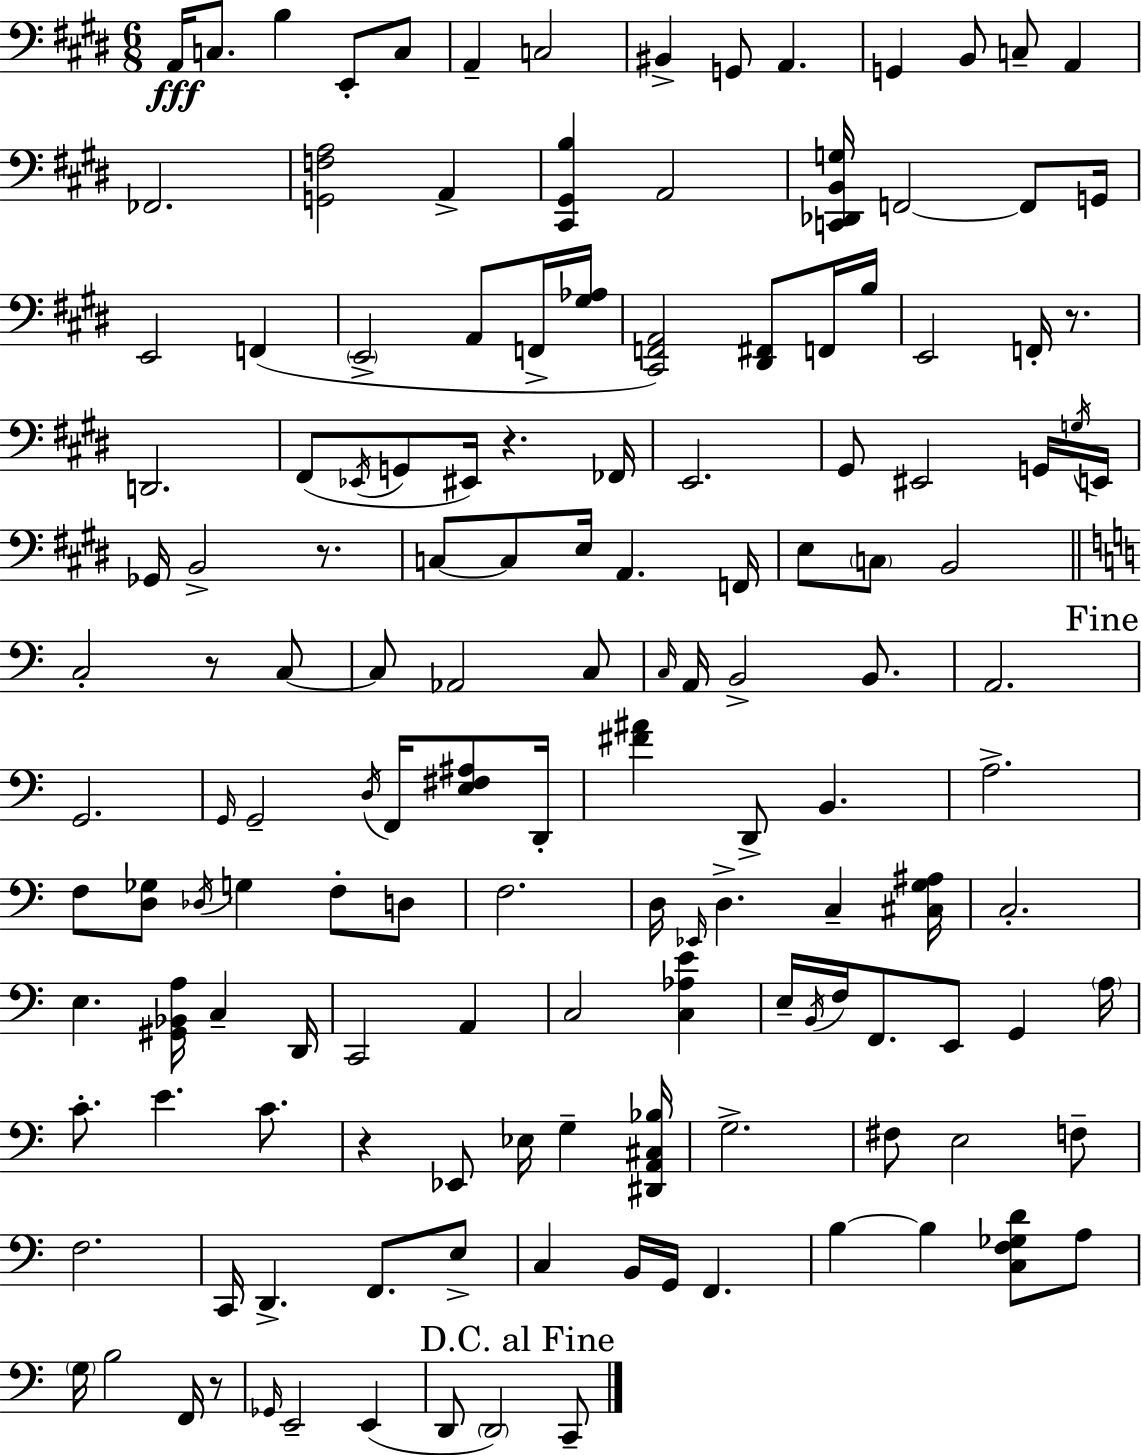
A2/s C3/e. B3/q E2/e C3/e A2/q C3/h B#2/q G2/e A2/q. G2/q B2/e C3/e A2/q Fb2/h. [G2,F3,A3]/h A2/q [C#2,G#2,B3]/q A2/h [C2,Db2,B2,G3]/s F2/h F2/e G2/s E2/h F2/q E2/h A2/e F2/s [G#3,Ab3]/s [C#2,F2,A2]/h [D#2,F#2]/e F2/s B3/s E2/h F2/s R/e. D2/h. F#2/e {Eb2/s} G2/e E#2/s R/q. Fb2/s E2/h. G#2/e E#2/h G2/s {G3/s} E2/s Gb2/s B2/h R/e. C3/e C3/e E3/s A2/q. F2/s E3/e C3/e B2/h C3/h R/e C3/e C3/e Ab2/h C3/e {C3/s} A2/s B2/h B2/e. A2/h. G2/h. {G2/s} G2/h {D3/s} F2/s [E3,F#3,A#3]/e D2/s [F#4,A#4]/q D2/e B2/q. A3/h. F3/e [D3,Gb3]/e {Db3/s} G3/q F3/e D3/e F3/h. D3/s {Eb2/s} D3/q. C3/q [C#3,G3,A#3]/s C3/h. E3/q. [G#2,Bb2,A3]/s C3/q D2/s C2/h A2/q C3/h [C3,Ab3,E4]/q E3/s {B2/s} F3/s F2/e. E2/e G2/q A3/s C4/e. E4/q. C4/e. R/q Eb2/e Eb3/s G3/q [D#2,A2,C#3,Bb3]/s G3/h. F#3/e E3/h F3/e F3/h. C2/s D2/q. F2/e. E3/e C3/q B2/s G2/s F2/q. B3/q B3/q [C3,F3,Gb3,D4]/e A3/e G3/s B3/h F2/s R/e {Gb2/s} E2/h E2/q D2/e D2/h C2/e